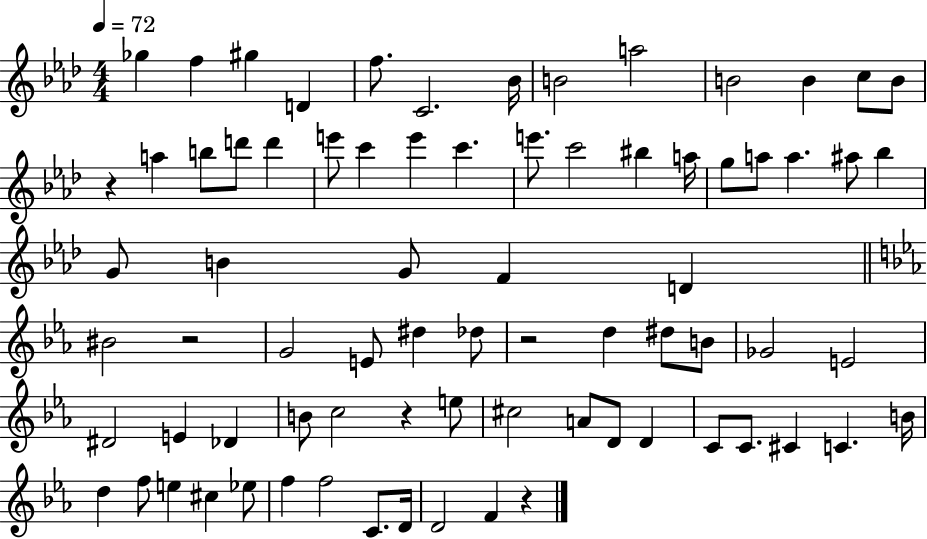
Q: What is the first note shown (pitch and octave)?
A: Gb5